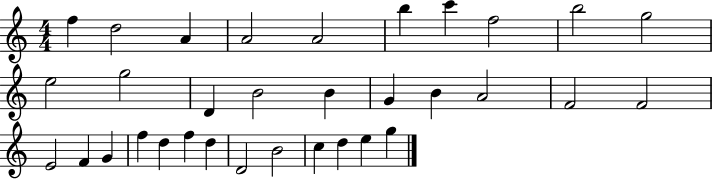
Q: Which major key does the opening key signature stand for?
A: C major